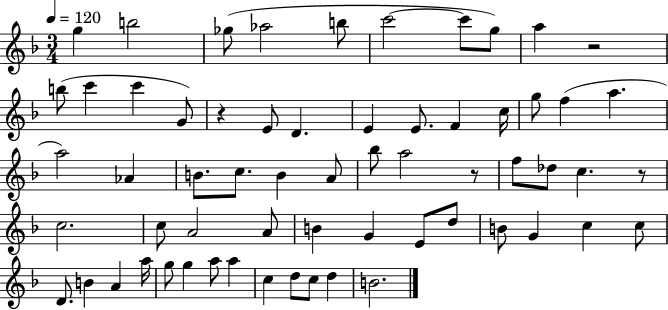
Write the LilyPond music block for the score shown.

{
  \clef treble
  \numericTimeSignature
  \time 3/4
  \key f \major
  \tempo 4 = 120
  g''4 b''2 | ges''8( aes''2 b''8 | c'''2~ c'''8 g''8) | a''4 r2 | \break b''8( c'''4 c'''4 g'8) | r4 e'8 d'4. | e'4 e'8. f'4 c''16 | g''8 f''4( a''4. | \break a''2) aes'4 | b'8. c''8. b'4 a'8 | bes''8 a''2 r8 | f''8 des''8 c''4. r8 | \break c''2. | c''8 a'2 a'8 | b'4 g'4 e'8 d''8 | b'8 g'4 c''4 c''8 | \break d'8. b'4 a'4 a''16 | g''8 g''4 a''8 a''4 | c''4 d''8 c''8 d''4 | b'2. | \break \bar "|."
}